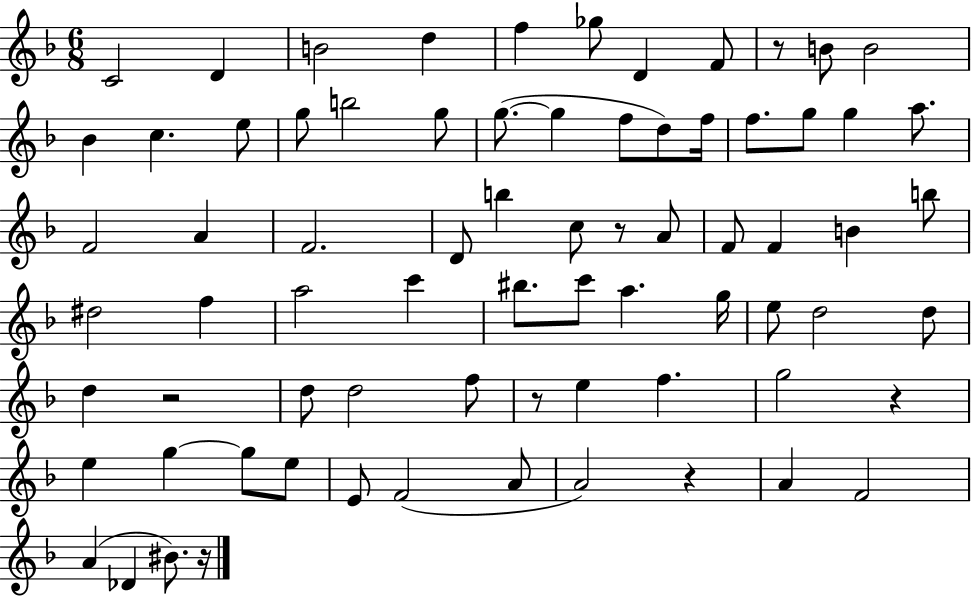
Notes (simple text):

C4/h D4/q B4/h D5/q F5/q Gb5/e D4/q F4/e R/e B4/e B4/h Bb4/q C5/q. E5/e G5/e B5/h G5/e G5/e. G5/q F5/e D5/e F5/s F5/e. G5/e G5/q A5/e. F4/h A4/q F4/h. D4/e B5/q C5/e R/e A4/e F4/e F4/q B4/q B5/e D#5/h F5/q A5/h C6/q B#5/e. C6/e A5/q. G5/s E5/e D5/h D5/e D5/q R/h D5/e D5/h F5/e R/e E5/q F5/q. G5/h R/q E5/q G5/q G5/e E5/e E4/e F4/h A4/e A4/h R/q A4/q F4/h A4/q Db4/q B#4/e. R/s